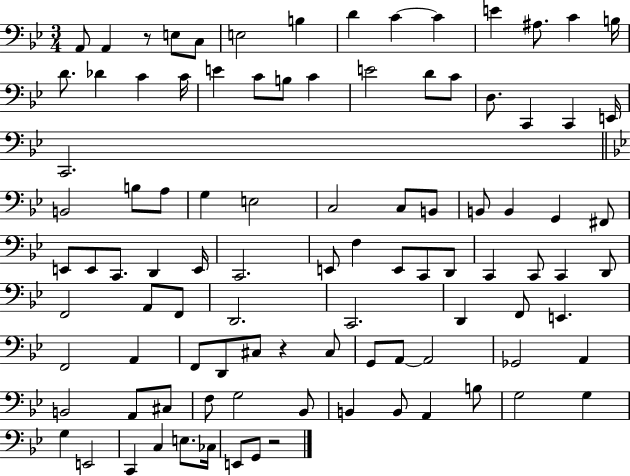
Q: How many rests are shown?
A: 3